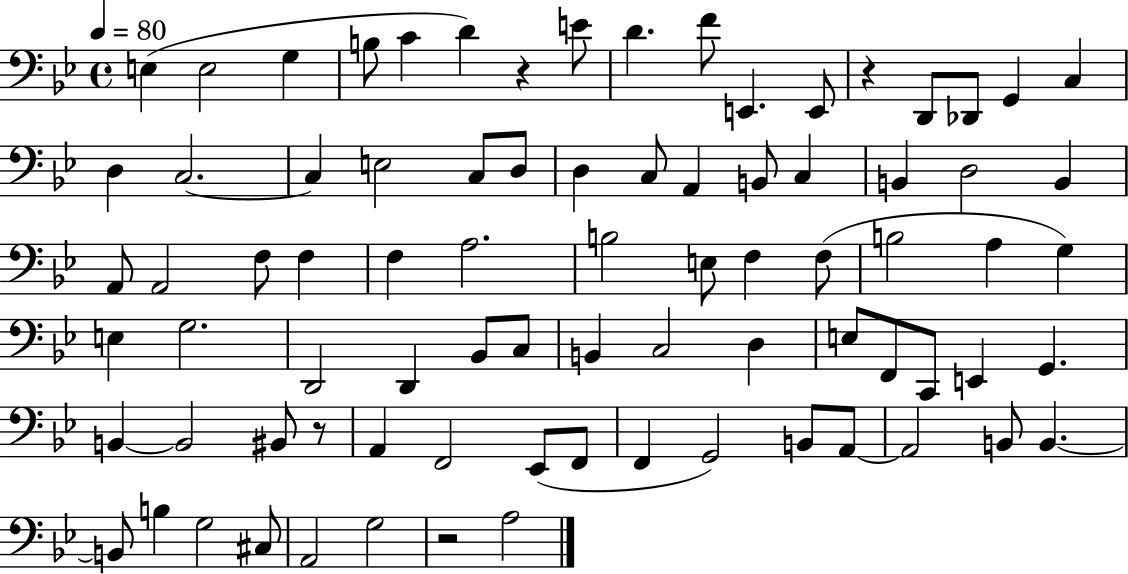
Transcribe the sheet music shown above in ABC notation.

X:1
T:
M:C
L:1/8
Q:1/4=80
K:Bb clef=bass
(=E,2 =E,4 G,2 | =B, C2 D2) z2 =E | D3 F =E,,3 =E,, | z2 D,, _D,, G,,2 C,2 |
D,2 C,6- | C,2 =E,4 C, D, | D,2 C, A,,2 =B,, C,2 | =B,,2 D,4 =B,,2 |
A,, A,,4 F, F,2 | F,2 A,6 | =B,4 =E, F,2 (F, | =B,4 A,2 G,2) |
=E,2 G,6 | D,,4 D,,2 B,, C, | =B,,2 C,4 D,2 | =E, F,, C,, =E,,2 G,,3 |
=B,,2- =B,,4 ^B,, z | A,,2 F,,4 (E,, F,, | F,,2 G,,4) =B,, A,,- | A,,4 =B,, =B,,3- |
=B,, =B,2 G,4 ^C, | A,,4 G,4 | z4 A,4 |]